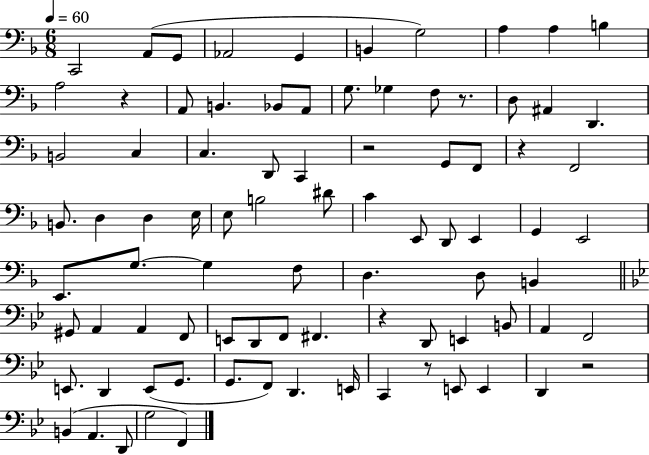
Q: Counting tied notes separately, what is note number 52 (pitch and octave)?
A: A2